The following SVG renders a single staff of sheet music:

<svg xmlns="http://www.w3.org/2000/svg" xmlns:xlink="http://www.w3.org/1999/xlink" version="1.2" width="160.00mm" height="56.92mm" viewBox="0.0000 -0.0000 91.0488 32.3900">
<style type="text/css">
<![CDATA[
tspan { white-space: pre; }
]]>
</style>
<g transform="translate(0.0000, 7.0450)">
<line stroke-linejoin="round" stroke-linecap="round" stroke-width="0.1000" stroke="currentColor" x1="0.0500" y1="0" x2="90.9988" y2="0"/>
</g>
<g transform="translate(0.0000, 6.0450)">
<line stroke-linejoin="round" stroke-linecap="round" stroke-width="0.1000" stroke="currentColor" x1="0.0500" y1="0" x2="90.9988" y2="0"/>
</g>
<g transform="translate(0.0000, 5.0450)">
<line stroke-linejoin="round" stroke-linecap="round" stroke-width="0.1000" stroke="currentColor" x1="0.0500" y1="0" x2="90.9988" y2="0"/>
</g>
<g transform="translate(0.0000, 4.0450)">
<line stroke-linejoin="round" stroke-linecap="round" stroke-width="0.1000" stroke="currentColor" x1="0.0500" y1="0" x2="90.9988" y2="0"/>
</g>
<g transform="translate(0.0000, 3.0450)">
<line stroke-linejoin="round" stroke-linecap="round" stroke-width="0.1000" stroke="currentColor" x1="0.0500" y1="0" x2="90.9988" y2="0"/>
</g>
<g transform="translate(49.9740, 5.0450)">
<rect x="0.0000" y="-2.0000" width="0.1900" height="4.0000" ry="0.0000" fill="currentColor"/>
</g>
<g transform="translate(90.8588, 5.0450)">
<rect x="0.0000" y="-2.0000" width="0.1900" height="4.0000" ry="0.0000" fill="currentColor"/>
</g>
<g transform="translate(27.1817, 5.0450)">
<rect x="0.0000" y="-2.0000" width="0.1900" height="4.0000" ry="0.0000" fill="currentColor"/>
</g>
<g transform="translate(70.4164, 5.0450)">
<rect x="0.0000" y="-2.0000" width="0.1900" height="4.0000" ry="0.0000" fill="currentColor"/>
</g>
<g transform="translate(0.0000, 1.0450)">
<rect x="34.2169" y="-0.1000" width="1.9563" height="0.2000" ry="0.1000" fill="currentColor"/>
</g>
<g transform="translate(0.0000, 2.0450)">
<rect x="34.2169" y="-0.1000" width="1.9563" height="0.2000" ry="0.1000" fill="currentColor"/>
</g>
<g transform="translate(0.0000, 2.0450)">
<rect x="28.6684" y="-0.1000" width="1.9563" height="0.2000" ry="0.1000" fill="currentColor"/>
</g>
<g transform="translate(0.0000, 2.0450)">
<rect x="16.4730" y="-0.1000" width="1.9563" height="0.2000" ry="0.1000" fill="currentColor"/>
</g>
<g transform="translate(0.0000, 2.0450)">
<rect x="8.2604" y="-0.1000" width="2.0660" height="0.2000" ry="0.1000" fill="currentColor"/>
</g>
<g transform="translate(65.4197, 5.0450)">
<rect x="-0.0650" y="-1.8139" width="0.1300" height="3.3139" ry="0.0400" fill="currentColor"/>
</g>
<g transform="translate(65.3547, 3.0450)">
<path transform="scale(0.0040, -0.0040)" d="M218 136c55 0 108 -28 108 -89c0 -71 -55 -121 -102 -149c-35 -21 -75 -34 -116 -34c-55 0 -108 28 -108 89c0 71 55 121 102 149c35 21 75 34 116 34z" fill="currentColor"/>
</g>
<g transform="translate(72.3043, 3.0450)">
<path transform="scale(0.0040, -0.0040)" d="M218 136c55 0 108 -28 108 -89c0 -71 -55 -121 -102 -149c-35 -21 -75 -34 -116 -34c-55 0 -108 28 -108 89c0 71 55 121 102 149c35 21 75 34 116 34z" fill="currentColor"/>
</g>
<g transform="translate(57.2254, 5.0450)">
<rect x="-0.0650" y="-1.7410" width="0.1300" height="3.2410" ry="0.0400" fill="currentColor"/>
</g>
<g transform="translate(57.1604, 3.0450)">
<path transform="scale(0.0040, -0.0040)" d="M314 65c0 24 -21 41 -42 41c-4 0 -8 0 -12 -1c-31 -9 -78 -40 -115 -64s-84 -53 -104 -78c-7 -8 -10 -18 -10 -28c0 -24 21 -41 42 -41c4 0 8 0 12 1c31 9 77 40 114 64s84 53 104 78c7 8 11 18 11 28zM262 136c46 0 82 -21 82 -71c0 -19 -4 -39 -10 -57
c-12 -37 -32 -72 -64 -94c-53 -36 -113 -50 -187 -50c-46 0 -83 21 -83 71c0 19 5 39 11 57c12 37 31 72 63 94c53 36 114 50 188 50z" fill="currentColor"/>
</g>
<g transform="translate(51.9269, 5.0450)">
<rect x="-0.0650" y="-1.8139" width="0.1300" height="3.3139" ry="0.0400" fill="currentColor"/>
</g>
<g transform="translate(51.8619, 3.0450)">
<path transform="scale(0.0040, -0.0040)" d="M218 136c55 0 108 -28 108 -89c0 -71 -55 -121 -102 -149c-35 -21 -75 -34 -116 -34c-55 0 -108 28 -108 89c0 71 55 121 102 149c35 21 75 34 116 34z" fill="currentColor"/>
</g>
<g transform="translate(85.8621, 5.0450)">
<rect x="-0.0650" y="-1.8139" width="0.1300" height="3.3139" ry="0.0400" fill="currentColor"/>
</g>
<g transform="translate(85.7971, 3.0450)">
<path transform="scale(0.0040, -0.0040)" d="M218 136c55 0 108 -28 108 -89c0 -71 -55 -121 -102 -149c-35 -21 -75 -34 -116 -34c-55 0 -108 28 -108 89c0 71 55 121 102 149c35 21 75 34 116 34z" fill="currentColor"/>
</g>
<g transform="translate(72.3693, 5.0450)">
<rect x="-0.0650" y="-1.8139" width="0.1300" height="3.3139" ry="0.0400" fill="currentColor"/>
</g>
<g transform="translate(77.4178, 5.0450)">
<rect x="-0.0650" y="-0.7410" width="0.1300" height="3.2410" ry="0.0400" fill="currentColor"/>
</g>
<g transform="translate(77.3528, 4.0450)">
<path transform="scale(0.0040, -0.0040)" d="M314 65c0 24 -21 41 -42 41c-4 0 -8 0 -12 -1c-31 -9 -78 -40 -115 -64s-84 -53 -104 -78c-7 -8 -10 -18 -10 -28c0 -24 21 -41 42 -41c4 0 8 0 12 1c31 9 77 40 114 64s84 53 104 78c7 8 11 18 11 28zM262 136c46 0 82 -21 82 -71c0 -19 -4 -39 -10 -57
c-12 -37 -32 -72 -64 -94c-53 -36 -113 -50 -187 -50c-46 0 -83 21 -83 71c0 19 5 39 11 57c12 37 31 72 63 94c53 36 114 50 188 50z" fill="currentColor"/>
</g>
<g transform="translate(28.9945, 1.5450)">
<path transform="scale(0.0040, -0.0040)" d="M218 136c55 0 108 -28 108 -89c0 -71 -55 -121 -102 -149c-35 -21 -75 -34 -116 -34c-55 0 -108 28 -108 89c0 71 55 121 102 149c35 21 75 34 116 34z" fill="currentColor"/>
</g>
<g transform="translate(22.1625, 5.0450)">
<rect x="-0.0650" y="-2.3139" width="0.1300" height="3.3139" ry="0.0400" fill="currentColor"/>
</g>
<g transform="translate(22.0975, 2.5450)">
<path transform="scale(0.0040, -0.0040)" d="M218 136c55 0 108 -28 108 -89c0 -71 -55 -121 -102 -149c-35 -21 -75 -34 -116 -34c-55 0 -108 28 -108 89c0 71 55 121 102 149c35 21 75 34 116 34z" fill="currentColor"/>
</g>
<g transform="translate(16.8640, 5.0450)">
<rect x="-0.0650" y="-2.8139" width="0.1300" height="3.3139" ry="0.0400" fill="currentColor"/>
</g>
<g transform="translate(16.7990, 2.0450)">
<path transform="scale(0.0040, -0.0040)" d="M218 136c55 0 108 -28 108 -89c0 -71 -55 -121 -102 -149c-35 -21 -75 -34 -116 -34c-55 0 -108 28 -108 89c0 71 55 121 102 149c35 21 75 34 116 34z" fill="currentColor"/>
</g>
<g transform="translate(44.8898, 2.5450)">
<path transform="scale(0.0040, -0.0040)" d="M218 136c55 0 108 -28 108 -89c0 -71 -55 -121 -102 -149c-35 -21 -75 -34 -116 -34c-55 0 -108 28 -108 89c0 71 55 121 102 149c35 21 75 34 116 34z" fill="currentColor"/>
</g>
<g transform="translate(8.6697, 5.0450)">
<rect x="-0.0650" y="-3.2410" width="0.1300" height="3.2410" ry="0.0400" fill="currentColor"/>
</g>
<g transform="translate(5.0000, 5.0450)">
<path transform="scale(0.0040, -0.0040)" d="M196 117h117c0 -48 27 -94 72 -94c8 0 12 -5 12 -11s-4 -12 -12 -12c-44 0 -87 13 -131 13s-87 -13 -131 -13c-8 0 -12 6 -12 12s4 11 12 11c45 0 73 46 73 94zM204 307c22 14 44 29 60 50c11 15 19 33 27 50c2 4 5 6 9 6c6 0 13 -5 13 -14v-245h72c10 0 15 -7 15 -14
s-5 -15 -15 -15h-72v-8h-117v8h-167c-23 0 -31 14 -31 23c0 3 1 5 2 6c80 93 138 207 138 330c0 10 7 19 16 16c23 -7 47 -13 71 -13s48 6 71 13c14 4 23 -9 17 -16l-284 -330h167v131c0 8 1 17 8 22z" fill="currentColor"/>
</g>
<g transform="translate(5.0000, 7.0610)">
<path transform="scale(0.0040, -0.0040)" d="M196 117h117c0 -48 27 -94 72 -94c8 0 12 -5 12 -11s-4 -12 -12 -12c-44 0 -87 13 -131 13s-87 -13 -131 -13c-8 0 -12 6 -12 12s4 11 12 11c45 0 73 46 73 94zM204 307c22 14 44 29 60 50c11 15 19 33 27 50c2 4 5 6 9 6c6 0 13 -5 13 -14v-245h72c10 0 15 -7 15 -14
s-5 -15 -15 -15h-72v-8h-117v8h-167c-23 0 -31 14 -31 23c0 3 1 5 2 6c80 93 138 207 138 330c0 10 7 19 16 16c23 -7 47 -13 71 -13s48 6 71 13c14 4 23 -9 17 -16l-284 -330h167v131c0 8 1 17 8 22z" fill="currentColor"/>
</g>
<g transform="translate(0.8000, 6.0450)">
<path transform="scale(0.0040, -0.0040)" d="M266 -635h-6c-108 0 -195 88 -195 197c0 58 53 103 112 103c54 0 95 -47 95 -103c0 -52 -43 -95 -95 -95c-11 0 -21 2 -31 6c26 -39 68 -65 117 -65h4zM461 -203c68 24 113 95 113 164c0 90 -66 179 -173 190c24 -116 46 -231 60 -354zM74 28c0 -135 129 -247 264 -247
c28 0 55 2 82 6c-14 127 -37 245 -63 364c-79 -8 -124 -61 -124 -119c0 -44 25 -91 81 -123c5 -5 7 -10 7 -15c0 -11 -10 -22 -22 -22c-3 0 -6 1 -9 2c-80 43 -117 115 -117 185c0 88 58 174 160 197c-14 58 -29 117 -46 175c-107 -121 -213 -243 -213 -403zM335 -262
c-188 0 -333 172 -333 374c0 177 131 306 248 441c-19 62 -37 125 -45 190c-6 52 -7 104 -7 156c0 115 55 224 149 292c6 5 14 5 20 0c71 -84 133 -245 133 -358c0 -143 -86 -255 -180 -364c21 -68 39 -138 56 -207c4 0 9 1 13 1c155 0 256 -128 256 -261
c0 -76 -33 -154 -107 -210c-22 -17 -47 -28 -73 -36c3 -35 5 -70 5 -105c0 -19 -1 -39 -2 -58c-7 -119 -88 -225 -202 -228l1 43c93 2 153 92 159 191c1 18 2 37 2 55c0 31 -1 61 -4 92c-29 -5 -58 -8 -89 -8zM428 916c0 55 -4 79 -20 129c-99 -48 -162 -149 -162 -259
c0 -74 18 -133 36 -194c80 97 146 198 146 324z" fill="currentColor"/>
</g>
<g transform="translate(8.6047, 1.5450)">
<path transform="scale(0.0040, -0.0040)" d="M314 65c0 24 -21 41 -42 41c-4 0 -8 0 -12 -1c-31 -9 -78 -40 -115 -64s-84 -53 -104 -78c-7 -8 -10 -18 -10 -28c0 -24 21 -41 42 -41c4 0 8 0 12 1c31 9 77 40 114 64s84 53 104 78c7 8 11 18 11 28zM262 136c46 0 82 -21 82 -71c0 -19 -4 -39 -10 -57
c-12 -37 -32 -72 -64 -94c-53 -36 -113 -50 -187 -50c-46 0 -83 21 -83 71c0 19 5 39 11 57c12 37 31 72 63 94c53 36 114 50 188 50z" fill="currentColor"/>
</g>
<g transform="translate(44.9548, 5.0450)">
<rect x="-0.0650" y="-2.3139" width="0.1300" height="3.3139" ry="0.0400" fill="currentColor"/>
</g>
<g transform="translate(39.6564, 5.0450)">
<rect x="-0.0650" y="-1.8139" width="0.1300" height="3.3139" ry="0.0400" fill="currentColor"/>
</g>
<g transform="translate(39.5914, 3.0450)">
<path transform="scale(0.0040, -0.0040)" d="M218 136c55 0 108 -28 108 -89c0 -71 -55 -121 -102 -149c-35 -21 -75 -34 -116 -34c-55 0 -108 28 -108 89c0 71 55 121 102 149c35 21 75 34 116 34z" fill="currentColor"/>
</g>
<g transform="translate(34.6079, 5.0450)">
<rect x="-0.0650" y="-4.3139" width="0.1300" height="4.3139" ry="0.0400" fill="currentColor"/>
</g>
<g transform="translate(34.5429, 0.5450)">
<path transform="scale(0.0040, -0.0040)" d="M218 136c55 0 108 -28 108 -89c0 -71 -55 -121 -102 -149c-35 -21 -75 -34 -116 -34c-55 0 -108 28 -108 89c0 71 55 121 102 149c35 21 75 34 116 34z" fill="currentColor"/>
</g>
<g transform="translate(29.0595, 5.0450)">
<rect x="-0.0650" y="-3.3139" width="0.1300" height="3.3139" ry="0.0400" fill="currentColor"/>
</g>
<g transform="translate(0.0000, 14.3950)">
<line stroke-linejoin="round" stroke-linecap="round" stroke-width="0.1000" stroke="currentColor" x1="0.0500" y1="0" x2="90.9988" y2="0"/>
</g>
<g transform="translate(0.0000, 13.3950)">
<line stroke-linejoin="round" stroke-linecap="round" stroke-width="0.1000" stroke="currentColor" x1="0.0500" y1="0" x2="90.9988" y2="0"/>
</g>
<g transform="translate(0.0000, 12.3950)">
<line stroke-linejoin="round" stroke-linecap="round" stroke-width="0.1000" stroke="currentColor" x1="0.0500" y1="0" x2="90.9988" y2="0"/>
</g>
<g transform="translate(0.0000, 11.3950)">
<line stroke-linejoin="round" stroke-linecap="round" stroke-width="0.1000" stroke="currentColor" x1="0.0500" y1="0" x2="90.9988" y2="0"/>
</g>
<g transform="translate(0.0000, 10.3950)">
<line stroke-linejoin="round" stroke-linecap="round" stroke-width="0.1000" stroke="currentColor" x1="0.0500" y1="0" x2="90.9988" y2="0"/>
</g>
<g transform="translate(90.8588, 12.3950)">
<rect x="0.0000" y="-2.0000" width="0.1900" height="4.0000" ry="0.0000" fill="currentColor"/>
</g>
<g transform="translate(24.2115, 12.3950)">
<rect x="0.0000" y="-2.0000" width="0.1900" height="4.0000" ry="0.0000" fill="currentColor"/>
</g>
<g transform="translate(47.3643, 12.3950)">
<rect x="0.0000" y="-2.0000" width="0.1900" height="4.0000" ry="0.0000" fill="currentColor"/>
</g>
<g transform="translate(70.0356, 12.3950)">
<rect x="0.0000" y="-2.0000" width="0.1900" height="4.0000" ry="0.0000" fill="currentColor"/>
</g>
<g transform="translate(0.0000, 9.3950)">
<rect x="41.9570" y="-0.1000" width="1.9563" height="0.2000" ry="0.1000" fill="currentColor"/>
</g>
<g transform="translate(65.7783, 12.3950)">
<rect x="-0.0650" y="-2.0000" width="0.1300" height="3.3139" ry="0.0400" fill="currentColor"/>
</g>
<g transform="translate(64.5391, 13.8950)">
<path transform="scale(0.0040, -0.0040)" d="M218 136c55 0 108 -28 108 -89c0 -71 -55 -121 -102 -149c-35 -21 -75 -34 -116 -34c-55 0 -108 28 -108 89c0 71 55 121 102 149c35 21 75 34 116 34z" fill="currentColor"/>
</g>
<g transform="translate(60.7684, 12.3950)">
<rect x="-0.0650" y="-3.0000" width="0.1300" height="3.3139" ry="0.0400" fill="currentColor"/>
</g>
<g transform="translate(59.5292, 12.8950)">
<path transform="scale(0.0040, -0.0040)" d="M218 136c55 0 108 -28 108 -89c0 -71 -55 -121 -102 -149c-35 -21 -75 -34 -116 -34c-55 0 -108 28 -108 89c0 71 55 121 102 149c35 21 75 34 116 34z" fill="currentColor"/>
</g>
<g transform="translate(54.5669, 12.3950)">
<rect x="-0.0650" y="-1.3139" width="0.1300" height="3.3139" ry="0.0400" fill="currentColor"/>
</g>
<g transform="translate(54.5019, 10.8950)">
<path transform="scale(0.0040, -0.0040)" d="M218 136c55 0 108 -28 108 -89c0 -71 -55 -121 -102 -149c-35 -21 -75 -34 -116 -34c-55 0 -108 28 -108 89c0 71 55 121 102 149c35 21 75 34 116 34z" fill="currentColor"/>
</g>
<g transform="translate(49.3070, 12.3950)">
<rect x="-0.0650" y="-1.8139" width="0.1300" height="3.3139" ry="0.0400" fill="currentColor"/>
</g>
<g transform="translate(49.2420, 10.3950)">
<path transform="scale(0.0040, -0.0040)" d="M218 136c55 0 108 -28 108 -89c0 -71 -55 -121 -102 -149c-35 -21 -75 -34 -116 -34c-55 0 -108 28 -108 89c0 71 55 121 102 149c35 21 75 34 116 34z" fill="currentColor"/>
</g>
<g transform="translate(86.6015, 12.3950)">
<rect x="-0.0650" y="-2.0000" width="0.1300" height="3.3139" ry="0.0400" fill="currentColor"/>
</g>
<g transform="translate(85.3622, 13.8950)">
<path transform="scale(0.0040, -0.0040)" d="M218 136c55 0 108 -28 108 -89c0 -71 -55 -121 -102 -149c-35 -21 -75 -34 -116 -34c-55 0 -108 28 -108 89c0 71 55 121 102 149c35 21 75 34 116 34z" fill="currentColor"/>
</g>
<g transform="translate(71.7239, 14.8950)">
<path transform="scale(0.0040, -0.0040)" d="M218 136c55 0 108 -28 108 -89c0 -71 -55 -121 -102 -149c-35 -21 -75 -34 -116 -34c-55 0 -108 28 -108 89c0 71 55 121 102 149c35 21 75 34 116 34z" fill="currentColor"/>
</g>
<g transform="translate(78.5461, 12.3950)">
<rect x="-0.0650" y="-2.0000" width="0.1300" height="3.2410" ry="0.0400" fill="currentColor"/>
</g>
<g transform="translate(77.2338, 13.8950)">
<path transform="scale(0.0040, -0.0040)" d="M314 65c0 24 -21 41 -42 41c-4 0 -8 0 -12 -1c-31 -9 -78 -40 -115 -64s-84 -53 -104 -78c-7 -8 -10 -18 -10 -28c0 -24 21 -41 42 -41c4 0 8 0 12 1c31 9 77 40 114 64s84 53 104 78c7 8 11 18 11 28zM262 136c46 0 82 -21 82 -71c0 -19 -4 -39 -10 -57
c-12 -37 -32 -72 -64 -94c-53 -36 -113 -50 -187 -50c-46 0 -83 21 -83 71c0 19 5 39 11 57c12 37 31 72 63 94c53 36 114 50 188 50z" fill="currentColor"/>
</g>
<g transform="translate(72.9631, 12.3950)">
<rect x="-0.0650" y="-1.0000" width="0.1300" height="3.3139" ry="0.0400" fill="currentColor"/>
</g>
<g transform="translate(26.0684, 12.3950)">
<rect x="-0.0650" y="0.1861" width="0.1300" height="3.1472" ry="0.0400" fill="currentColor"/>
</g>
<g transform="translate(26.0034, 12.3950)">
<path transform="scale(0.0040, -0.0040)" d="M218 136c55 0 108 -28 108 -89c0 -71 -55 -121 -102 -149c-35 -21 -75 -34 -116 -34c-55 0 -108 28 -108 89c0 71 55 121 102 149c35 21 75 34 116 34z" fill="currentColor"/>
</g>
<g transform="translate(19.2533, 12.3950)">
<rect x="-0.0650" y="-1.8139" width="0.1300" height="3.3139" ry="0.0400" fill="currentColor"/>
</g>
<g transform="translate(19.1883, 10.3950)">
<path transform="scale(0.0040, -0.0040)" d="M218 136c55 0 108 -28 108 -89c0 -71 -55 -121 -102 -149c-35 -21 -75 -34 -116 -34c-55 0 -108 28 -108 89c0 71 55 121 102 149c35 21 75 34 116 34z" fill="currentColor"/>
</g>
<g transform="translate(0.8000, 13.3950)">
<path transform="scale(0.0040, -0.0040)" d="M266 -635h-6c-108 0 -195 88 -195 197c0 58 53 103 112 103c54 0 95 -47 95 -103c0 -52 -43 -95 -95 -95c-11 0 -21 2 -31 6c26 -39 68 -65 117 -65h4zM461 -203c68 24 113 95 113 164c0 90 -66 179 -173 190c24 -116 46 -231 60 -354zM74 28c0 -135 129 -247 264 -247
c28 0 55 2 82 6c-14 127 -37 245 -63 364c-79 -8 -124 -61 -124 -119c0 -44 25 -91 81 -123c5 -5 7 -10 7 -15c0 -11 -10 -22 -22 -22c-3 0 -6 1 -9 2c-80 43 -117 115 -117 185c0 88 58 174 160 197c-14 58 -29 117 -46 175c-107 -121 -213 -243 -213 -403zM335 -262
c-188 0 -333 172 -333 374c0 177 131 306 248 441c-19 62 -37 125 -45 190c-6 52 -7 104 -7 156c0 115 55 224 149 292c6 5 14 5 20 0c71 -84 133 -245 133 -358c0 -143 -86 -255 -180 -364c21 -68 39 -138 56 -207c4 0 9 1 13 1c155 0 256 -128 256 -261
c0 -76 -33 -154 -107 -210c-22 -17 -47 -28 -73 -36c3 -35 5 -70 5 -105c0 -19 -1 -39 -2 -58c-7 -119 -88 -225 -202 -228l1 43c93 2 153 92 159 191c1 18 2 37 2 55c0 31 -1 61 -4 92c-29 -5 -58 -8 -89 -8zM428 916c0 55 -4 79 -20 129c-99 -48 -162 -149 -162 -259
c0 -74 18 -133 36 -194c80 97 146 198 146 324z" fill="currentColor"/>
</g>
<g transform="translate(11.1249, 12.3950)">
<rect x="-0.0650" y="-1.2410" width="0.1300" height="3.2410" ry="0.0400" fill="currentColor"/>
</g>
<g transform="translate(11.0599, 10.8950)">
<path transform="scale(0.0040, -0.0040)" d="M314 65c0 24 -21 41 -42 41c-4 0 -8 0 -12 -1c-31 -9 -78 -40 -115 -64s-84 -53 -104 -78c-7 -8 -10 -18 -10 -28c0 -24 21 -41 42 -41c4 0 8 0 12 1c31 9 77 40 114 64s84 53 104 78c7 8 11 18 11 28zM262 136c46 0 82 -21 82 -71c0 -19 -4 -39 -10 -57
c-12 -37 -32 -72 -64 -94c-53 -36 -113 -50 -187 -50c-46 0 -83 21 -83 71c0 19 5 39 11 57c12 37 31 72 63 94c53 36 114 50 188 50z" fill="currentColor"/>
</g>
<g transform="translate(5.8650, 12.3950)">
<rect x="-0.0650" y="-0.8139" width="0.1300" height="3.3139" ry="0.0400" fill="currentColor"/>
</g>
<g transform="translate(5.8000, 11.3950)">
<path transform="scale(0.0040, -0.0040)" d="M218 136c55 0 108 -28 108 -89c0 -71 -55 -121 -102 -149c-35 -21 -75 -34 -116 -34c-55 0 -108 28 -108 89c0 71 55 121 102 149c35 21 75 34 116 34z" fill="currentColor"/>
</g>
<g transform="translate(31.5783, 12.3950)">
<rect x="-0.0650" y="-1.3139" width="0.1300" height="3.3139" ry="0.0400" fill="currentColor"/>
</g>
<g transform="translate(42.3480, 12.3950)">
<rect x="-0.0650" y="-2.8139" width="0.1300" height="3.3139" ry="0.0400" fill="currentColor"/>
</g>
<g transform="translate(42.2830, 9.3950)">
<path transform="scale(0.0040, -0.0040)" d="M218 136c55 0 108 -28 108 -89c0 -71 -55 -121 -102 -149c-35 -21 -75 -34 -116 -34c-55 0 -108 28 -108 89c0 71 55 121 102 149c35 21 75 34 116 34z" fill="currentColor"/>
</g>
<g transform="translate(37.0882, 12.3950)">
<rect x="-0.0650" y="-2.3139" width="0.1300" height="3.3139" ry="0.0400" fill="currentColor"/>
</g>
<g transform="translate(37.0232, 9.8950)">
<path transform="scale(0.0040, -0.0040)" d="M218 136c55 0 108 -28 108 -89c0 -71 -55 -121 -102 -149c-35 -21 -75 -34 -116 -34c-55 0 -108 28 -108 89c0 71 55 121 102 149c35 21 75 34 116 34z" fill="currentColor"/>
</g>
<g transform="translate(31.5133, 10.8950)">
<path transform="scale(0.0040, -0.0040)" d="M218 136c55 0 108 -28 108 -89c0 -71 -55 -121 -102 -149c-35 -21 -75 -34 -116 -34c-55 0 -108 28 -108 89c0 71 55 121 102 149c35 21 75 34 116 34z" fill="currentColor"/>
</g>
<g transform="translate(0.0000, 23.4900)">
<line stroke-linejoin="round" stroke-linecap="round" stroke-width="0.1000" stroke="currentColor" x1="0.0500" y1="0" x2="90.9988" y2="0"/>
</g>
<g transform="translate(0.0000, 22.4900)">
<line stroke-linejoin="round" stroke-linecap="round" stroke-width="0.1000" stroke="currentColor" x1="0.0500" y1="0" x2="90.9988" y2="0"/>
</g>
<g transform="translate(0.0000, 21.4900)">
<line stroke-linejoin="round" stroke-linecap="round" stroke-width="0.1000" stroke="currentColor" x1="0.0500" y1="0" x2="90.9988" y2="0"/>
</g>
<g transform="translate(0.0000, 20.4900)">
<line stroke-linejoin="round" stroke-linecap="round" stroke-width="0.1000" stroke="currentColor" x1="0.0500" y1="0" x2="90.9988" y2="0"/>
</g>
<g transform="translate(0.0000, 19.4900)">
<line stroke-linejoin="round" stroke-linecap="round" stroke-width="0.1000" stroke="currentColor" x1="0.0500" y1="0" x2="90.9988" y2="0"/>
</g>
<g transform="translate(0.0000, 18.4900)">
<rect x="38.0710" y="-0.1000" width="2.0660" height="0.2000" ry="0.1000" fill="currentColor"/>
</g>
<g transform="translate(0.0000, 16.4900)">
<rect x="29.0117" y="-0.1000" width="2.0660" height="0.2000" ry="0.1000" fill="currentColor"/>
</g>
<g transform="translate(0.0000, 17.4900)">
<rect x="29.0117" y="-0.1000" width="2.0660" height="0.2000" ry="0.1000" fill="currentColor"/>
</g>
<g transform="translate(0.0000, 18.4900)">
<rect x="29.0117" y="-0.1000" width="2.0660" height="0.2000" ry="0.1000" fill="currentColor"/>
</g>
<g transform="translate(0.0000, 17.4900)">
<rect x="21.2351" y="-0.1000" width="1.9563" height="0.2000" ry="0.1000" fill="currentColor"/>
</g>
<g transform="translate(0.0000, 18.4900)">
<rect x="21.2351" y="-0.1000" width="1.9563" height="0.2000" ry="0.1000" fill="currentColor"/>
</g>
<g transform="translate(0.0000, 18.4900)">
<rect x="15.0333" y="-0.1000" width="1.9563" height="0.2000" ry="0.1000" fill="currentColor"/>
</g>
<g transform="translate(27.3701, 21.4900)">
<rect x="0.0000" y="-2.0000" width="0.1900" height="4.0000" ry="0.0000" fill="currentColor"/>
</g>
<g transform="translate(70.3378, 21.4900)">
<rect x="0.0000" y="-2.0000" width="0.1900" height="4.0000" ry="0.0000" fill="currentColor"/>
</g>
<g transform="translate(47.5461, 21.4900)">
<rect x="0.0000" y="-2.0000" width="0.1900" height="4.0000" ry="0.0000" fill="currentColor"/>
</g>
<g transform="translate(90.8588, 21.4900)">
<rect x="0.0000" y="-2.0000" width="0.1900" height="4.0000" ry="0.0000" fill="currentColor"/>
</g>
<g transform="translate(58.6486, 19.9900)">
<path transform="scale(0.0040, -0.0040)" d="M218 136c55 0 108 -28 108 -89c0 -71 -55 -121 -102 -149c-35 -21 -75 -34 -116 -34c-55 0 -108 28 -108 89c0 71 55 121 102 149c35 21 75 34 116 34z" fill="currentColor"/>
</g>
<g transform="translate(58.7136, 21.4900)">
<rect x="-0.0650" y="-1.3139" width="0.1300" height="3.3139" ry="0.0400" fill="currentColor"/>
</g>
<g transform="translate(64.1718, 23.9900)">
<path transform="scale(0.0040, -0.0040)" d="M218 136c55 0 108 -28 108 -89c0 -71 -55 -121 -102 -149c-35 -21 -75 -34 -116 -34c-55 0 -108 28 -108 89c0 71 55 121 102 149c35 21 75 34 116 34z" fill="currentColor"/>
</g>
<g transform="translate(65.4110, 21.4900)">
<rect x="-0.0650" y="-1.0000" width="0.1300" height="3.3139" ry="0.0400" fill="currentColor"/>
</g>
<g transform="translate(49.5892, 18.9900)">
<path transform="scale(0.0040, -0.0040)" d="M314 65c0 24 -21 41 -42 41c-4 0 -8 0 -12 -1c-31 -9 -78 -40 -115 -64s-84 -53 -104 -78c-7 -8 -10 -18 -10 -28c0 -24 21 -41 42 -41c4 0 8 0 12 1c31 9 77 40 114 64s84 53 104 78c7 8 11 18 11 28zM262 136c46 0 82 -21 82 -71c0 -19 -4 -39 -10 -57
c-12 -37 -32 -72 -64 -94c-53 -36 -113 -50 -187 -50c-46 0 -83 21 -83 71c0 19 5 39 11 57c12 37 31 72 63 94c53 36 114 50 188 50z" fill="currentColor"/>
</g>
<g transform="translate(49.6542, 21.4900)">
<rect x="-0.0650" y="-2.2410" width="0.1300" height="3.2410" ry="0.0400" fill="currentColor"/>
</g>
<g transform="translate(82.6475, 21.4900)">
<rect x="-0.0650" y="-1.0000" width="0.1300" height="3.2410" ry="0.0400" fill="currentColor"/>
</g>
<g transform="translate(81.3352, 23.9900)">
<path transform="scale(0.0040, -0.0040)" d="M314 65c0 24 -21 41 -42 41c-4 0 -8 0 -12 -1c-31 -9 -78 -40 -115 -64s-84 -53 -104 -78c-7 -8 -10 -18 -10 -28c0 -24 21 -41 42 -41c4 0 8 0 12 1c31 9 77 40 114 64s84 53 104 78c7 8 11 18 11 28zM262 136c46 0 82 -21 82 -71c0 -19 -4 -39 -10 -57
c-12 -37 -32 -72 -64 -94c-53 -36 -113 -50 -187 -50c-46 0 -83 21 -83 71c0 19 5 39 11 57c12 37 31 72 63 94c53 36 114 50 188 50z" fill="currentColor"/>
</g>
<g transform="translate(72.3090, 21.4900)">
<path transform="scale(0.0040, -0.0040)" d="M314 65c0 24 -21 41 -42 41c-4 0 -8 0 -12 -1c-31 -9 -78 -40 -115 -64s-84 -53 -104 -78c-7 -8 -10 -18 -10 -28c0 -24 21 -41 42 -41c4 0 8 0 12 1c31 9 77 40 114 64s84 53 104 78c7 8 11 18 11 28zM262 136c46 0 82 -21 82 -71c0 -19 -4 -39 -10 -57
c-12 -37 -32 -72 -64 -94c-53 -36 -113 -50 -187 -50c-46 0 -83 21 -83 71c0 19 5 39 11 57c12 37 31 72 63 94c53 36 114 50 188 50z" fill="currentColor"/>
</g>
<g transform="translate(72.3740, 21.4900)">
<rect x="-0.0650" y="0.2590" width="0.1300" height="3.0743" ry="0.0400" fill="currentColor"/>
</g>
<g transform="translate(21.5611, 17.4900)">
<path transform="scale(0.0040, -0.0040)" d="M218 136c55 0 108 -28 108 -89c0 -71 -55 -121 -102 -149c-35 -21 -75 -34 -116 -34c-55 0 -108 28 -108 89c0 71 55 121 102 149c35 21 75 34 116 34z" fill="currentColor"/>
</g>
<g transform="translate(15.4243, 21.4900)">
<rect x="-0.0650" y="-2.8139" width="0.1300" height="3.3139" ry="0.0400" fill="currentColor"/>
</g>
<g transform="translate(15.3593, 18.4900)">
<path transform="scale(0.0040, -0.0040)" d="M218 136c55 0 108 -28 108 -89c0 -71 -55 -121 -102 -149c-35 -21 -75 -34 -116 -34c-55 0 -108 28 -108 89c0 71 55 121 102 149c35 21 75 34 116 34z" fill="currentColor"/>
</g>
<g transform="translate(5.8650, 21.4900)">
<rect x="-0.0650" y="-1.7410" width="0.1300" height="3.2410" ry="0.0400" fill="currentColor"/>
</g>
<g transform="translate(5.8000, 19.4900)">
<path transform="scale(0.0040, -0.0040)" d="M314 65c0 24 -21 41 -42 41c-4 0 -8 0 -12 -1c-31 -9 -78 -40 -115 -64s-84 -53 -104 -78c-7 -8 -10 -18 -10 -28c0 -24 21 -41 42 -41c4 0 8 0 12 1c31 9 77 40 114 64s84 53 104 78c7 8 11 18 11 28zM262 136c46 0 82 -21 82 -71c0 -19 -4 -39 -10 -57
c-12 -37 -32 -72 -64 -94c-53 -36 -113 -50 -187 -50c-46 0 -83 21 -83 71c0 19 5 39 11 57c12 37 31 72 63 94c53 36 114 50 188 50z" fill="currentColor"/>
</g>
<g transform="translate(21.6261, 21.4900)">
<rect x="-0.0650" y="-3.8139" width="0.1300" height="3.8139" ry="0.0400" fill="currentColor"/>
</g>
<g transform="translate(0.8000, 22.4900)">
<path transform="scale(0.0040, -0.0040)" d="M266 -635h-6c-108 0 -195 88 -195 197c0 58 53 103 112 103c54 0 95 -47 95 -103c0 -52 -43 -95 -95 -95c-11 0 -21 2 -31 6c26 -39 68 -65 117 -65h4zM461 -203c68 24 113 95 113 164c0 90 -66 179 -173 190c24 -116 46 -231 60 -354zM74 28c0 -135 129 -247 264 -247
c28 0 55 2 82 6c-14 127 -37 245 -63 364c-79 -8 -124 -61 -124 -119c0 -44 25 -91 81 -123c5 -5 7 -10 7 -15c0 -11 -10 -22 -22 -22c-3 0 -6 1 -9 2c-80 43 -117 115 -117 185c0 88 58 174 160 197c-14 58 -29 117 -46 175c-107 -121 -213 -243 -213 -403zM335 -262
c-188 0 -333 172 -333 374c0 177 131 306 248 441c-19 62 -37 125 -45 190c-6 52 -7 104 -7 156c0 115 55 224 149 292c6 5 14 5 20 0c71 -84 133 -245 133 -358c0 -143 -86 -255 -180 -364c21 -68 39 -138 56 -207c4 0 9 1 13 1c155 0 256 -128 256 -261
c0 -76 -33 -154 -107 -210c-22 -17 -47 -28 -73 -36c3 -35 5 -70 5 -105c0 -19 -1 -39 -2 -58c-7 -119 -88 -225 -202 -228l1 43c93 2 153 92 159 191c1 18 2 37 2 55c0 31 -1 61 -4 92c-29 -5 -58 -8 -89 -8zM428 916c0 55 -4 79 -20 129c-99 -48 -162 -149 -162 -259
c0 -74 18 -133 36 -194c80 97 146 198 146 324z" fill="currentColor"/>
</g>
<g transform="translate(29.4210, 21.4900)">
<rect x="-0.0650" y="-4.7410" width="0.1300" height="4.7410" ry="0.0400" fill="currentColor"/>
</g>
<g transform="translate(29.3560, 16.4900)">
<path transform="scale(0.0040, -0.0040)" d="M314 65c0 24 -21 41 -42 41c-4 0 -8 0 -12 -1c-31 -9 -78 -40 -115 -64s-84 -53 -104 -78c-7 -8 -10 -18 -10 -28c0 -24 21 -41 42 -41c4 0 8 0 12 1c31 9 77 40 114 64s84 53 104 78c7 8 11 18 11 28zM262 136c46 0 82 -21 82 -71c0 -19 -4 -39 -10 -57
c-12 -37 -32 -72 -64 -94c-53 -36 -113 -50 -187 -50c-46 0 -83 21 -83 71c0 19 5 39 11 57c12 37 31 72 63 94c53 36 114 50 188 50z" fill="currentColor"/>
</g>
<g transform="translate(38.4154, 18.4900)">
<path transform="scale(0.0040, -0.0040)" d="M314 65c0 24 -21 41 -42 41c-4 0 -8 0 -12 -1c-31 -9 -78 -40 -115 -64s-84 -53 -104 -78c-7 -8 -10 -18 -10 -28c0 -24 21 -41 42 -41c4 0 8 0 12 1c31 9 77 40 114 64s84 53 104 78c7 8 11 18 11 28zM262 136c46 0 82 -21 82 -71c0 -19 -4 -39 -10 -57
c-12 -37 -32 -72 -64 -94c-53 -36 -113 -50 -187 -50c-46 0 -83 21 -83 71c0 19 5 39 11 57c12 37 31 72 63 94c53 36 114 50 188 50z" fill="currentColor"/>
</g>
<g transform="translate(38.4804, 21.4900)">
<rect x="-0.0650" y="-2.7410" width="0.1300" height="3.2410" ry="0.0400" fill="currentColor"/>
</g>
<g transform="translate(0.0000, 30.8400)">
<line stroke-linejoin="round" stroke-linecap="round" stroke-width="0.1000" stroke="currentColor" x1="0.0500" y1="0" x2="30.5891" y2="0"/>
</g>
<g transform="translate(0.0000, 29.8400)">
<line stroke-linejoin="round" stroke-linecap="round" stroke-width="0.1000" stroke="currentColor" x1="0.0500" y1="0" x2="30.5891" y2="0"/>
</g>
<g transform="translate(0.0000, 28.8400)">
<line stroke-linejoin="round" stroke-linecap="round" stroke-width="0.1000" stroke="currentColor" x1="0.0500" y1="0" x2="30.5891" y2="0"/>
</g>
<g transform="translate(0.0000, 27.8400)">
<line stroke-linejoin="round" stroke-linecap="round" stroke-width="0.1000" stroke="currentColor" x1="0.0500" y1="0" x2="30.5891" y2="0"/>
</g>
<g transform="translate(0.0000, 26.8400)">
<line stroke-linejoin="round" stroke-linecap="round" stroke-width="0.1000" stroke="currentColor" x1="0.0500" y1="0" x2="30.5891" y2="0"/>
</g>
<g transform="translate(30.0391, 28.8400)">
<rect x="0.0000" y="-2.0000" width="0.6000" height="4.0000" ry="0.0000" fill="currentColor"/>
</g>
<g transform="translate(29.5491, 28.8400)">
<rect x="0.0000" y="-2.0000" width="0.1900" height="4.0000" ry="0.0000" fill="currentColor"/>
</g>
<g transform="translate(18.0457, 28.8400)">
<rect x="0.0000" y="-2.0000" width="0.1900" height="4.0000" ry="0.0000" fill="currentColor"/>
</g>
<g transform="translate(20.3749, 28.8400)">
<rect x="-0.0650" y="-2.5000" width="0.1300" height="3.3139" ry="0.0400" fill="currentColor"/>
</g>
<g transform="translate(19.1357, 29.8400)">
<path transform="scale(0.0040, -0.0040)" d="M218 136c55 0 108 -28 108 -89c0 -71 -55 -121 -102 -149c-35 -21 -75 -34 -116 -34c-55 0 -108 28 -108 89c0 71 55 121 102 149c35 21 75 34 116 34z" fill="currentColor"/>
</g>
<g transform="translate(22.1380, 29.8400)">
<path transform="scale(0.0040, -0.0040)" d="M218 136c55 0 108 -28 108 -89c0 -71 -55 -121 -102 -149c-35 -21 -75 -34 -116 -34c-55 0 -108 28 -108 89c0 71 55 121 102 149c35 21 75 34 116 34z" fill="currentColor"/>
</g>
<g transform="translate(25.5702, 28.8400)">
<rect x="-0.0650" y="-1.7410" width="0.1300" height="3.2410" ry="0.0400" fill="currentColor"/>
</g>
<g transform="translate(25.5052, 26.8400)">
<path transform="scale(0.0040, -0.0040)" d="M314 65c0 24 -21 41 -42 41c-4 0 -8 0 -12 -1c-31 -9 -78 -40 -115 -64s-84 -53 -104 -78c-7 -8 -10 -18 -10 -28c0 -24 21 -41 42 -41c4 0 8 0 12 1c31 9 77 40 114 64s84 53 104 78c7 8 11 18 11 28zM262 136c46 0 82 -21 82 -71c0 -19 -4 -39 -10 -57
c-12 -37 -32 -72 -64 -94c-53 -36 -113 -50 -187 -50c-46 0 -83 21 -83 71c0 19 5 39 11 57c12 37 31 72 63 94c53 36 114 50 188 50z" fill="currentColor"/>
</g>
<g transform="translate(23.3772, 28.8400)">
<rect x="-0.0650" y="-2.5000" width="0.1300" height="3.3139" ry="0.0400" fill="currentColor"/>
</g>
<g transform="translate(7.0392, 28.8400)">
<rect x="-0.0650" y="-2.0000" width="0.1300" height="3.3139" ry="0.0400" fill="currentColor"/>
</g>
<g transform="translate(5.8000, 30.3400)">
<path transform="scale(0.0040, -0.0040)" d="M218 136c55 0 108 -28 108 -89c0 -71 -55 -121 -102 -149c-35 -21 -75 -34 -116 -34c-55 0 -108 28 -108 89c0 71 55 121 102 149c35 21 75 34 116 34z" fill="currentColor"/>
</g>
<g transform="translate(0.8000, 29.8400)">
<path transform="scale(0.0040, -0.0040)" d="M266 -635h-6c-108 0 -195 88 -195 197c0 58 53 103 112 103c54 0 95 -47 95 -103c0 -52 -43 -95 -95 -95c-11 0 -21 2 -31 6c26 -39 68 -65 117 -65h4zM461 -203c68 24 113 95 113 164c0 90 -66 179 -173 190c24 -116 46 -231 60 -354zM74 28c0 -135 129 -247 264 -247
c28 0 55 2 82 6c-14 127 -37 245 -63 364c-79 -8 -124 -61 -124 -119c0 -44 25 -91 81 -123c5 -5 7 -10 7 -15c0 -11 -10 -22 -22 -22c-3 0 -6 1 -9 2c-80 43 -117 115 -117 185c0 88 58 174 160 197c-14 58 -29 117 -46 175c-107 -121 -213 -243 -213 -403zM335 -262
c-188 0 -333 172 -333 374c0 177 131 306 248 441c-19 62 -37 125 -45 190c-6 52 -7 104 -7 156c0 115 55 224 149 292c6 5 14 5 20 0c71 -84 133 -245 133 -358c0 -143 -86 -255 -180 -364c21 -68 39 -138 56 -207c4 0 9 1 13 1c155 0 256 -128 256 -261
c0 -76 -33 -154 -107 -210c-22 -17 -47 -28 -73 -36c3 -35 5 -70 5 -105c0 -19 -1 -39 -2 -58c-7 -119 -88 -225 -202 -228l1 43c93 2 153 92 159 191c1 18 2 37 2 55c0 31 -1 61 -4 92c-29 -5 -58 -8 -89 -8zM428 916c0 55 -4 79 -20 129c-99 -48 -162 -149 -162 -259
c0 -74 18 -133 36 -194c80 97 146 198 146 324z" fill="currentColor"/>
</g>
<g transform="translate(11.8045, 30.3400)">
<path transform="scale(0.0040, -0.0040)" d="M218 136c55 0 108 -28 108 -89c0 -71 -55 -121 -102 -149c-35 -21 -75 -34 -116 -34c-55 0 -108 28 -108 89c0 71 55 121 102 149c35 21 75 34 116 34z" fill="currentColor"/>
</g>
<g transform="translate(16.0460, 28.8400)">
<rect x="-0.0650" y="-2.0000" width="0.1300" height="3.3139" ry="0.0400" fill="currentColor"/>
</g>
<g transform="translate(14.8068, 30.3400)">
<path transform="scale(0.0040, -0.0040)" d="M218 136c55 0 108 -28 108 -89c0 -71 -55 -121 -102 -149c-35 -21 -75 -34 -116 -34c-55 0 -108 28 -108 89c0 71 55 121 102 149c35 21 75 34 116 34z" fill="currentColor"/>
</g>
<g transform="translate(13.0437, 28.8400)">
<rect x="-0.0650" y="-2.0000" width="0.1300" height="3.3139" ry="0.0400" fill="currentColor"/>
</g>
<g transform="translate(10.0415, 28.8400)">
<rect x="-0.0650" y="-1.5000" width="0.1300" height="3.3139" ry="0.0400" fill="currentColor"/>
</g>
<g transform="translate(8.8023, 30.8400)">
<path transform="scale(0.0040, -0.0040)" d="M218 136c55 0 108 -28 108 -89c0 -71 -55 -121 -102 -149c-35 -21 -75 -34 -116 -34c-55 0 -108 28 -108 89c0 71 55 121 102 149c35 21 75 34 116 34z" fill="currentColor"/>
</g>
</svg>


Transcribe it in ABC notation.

X:1
T:
M:4/4
L:1/8
K:C
b4 a2 g2 | b2 d'2 f2 g2 | f2 f4 f2 | f2 d4 f2 |
d2 e4 f2 | B2 e2 g2 a2 | f2 e2 A2 F2 | D2 F4 F2 |
f4 a2 c'2 | e'4 a4 | g4 e2 D2 | B4 D4 |
F2 E2 F2 F2 | G2 G2 f4 |]